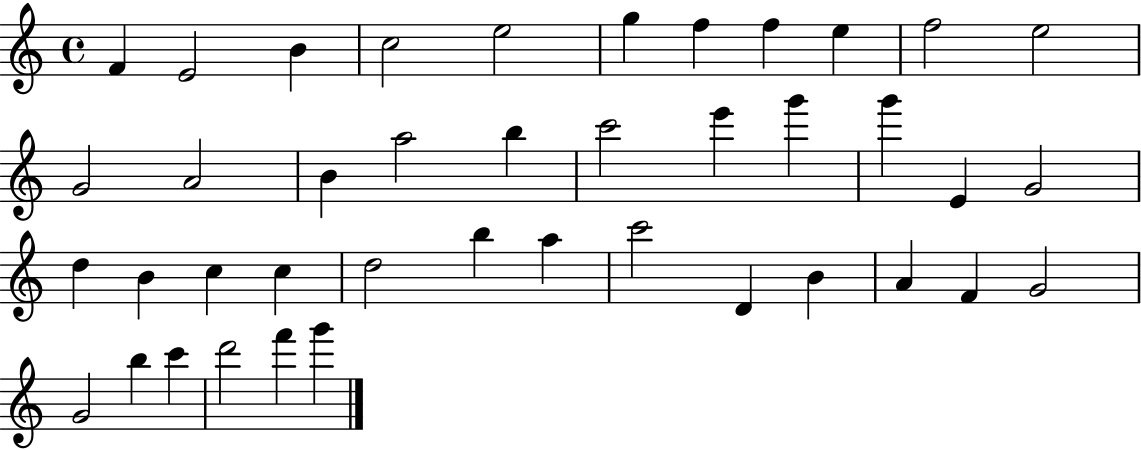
X:1
T:
M:C
L:1/8
K:C
F2 E4 B2 | c4 e4 | g2 f2 f2 e2 | f4 e4 |
G4 A4 | B2 a4 b2 | c'4 e'2 g'2 | g'2 E2 G4 |
d2 B2 c2 c2 | d4 b2 a2 | c'4 D2 B2 | A2 F2 G4 |
G4 b2 c'2 | d'4 f'2 g'2 |]